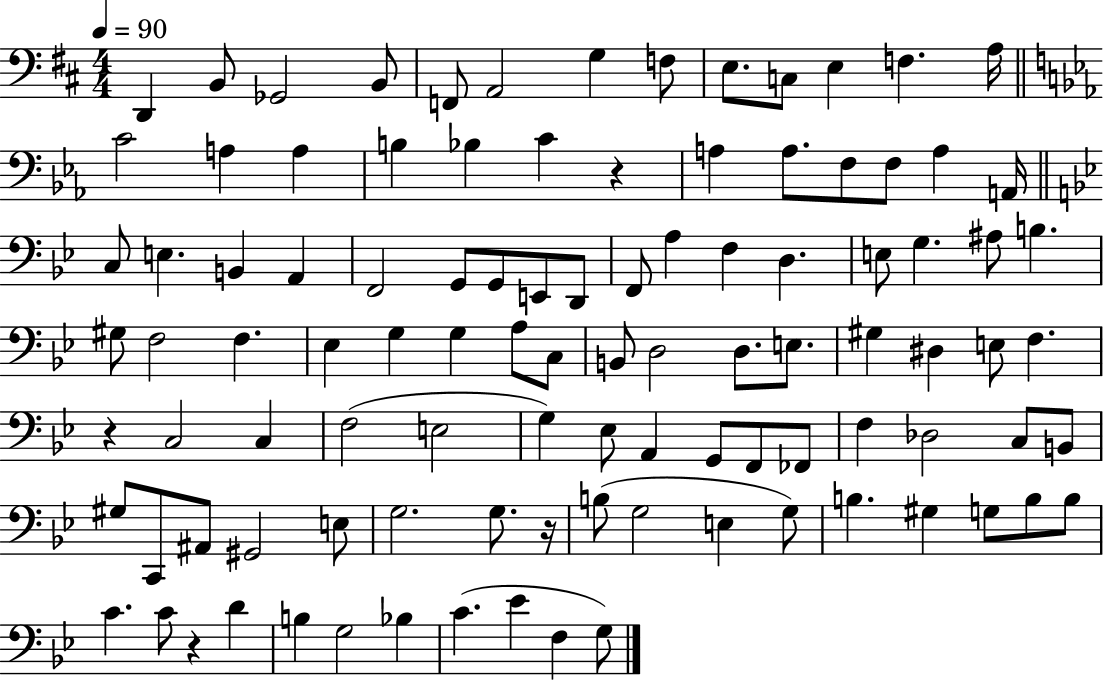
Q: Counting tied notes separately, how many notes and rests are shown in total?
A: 102